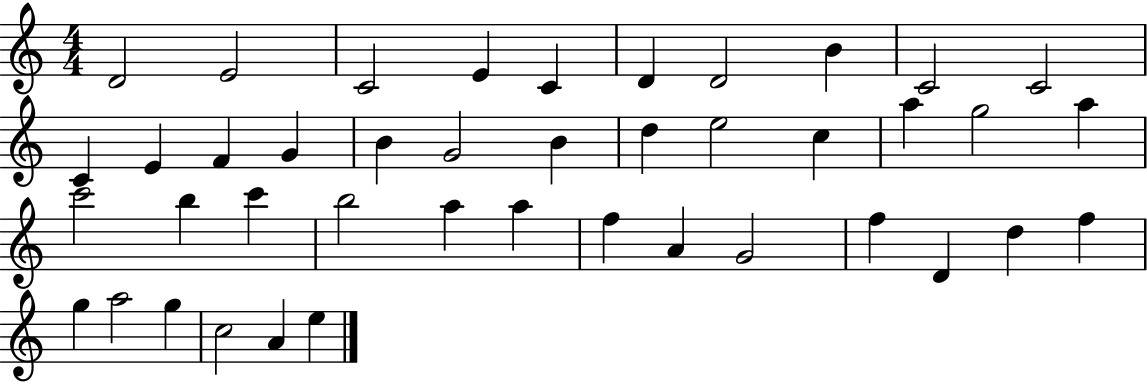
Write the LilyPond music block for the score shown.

{
  \clef treble
  \numericTimeSignature
  \time 4/4
  \key c \major
  d'2 e'2 | c'2 e'4 c'4 | d'4 d'2 b'4 | c'2 c'2 | \break c'4 e'4 f'4 g'4 | b'4 g'2 b'4 | d''4 e''2 c''4 | a''4 g''2 a''4 | \break c'''2 b''4 c'''4 | b''2 a''4 a''4 | f''4 a'4 g'2 | f''4 d'4 d''4 f''4 | \break g''4 a''2 g''4 | c''2 a'4 e''4 | \bar "|."
}